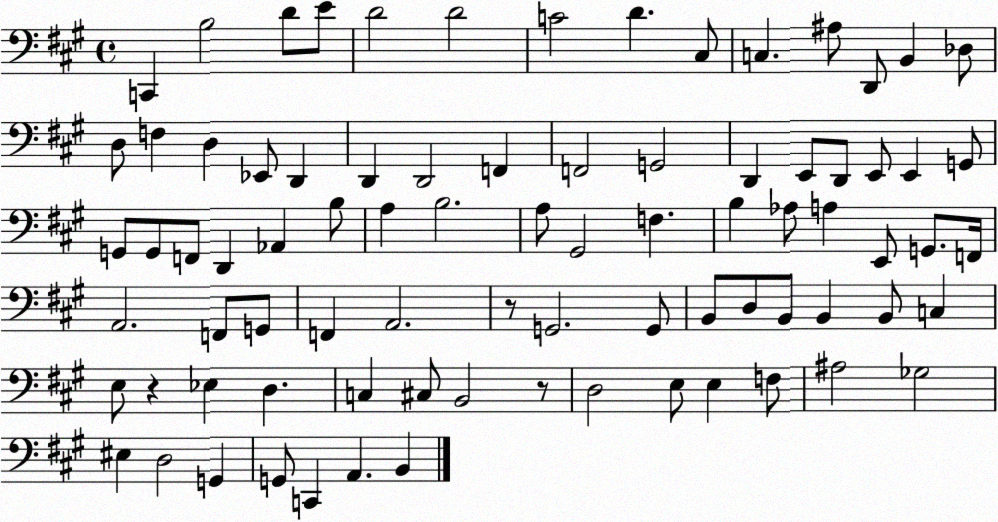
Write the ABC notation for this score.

X:1
T:
M:C
L:1/8
K:A clef=bass
=C,,2 B,4 D E | D4 D4 | =C4 D3 ^C, | =C,3 ^A, D,, B,,2 _D, |
D, =F,2 D,2 _E,, D,,2 | D,,2 D,,4 =F,,2 | =F,,4 =G,,4 | D,,2 E,, D,, E,, E,,2 =G,, |
=G,, =G,, =F,, D,,2 _A,,2 B, | A,2 B,6 | A, G,,4 =F,3 | B,2 _A, =A,2 E,, =G,,3/2 =F,,/2 |
A,,6 =F,, =G,, | =F,,2 A,,6 | z =G,,6 =G,, | B,, D, B,, B,,2 B,, =C,2 |
E, z2 _E,2 D,3 | =C,2 ^C, B,,4 z | D,4 E, E,2 =F, | ^A,4 _G,4 |
^E,2 D,4 =G,,2 | =G,, =C,,2 A,,3 B,,2 |]